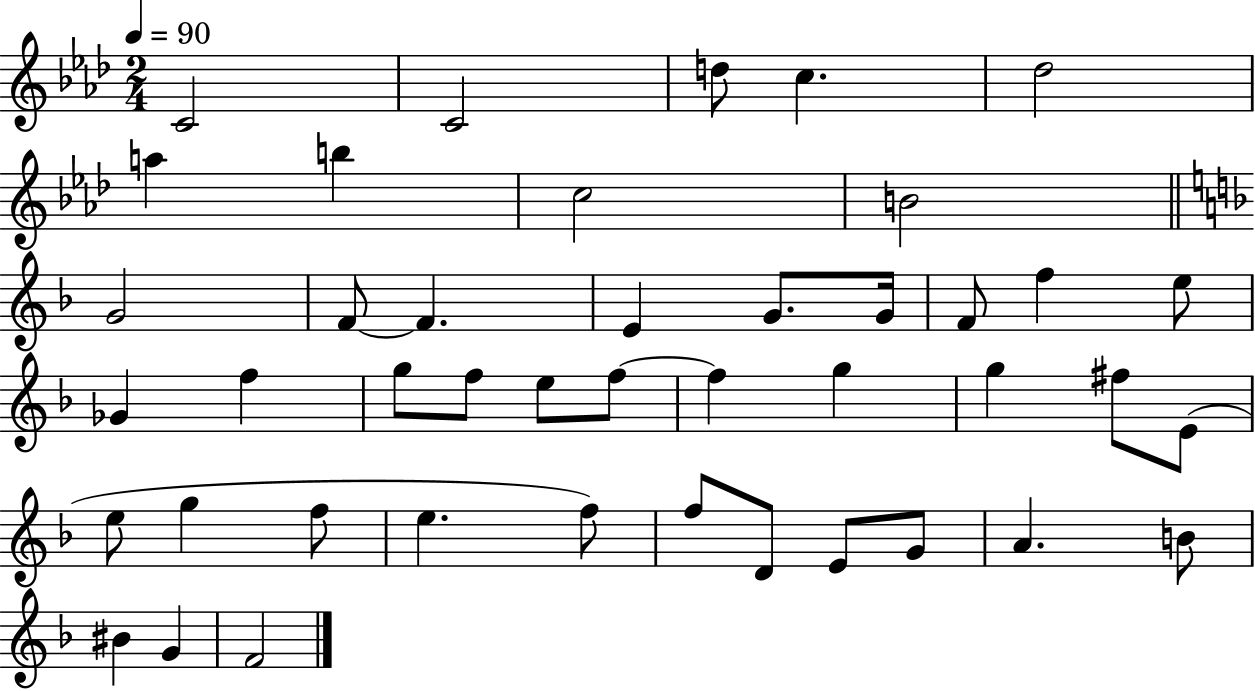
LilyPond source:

{
  \clef treble
  \numericTimeSignature
  \time 2/4
  \key aes \major
  \tempo 4 = 90
  c'2 | c'2 | d''8 c''4. | des''2 | \break a''4 b''4 | c''2 | b'2 | \bar "||" \break \key d \minor g'2 | f'8~ f'4. | e'4 g'8. g'16 | f'8 f''4 e''8 | \break ges'4 f''4 | g''8 f''8 e''8 f''8~ | f''4 g''4 | g''4 fis''8 e'8( | \break e''8 g''4 f''8 | e''4. f''8) | f''8 d'8 e'8 g'8 | a'4. b'8 | \break bis'4 g'4 | f'2 | \bar "|."
}